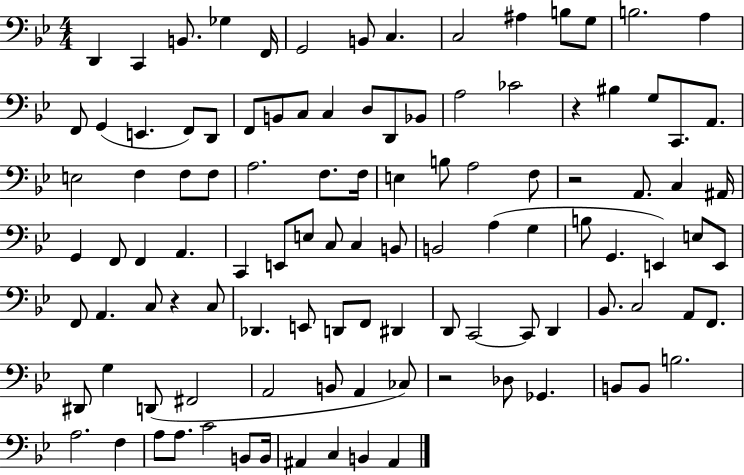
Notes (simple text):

D2/q C2/q B2/e. Gb3/q F2/s G2/h B2/e C3/q. C3/h A#3/q B3/e G3/e B3/h. A3/q F2/e G2/q E2/q. F2/e D2/e F2/e B2/e C3/e C3/q D3/e D2/e Bb2/e A3/h Cb4/h R/q B#3/q G3/e C2/e. A2/e. E3/h F3/q F3/e F3/e A3/h. F3/e. F3/s E3/q B3/e A3/h F3/e R/h A2/e. C3/q A#2/s G2/q F2/e F2/q A2/q. C2/q E2/e E3/e C3/e C3/q B2/e B2/h A3/q G3/q B3/e G2/q. E2/q E3/e E2/e F2/e A2/q. C3/e R/q C3/e Db2/q. E2/e D2/e F2/e D#2/q D2/e C2/h C2/e D2/q Bb2/e. C3/h A2/e F2/e. D#2/e G3/q D2/e F#2/h A2/h B2/e A2/q Cb3/e R/h Db3/e Gb2/q. B2/e B2/e B3/h. A3/h. F3/q A3/e A3/e. C4/h B2/e B2/s A#2/q C3/q B2/q A#2/q